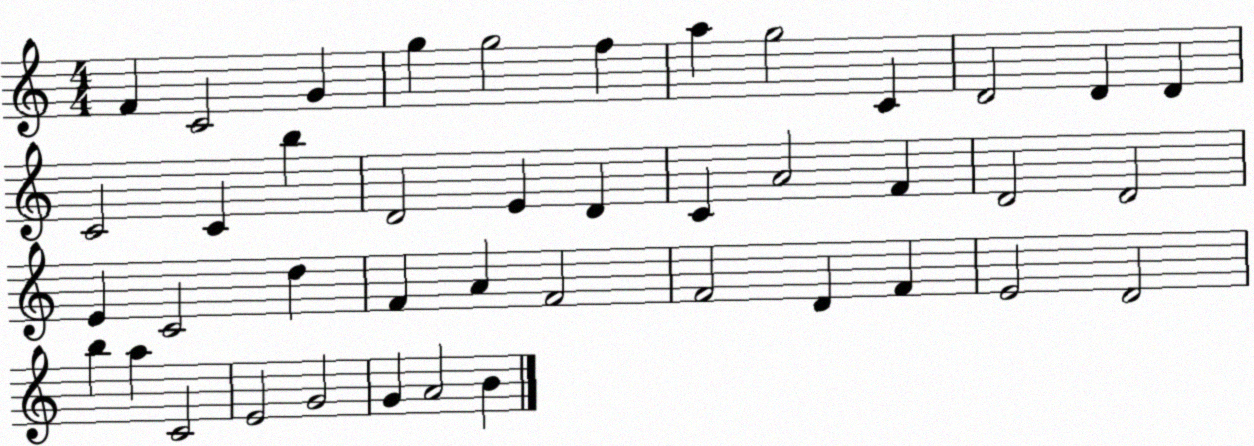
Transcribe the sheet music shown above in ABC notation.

X:1
T:
M:4/4
L:1/8
K:C
F2 C4 G2 | g2 g4 f2 | a2 g4 C2 | D4 D2 D2 |
C4 C2 b2 | D4 E2 D2 | C2 A4 F2 | D4 D4 |
E2 C4 d2 | F2 A2 F4 | F4 D2 F2 | E4 D4 |
b2 a2 C4 | E4 G4 | G2 A4 B2 |]